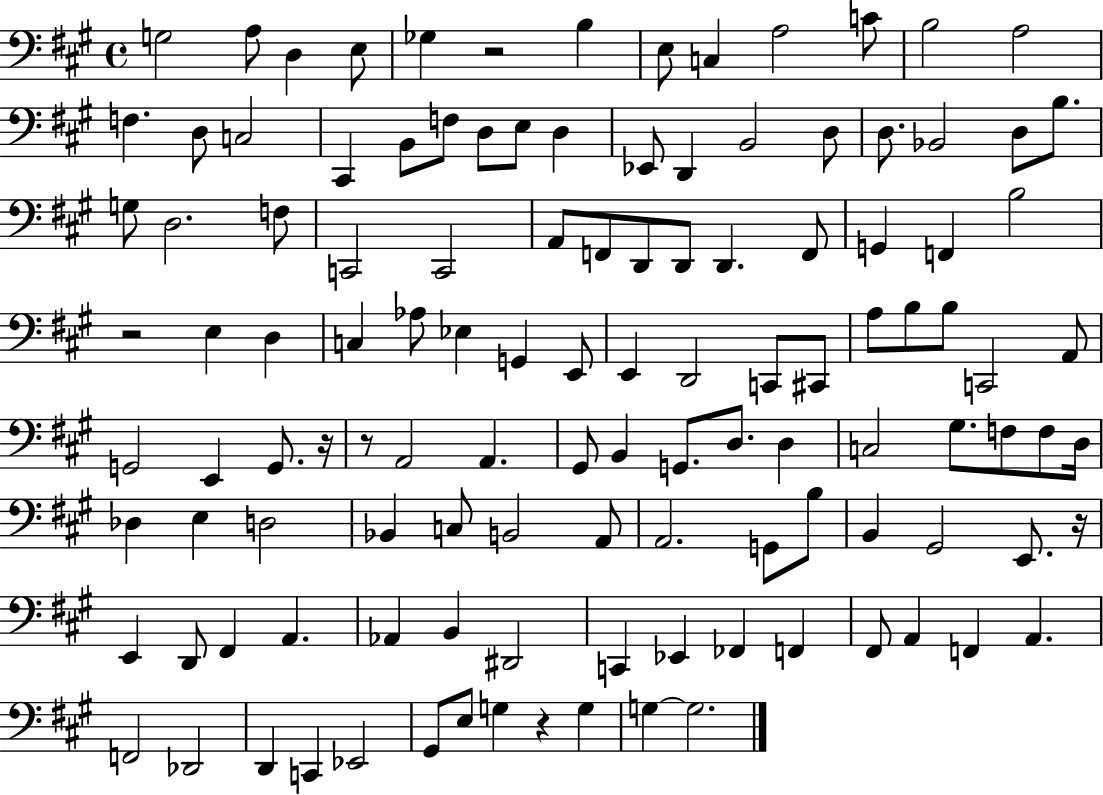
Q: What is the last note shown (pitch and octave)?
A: G3